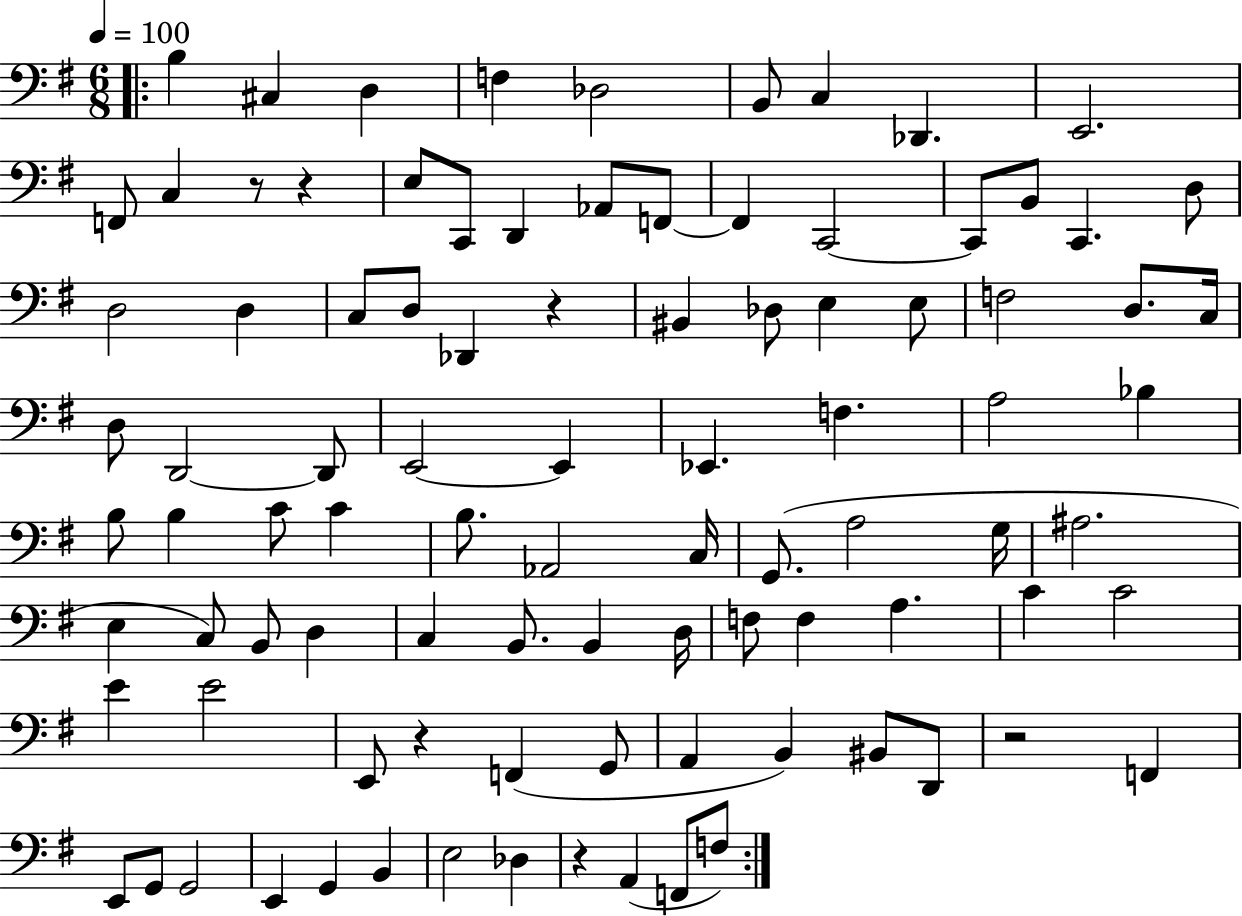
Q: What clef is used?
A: bass